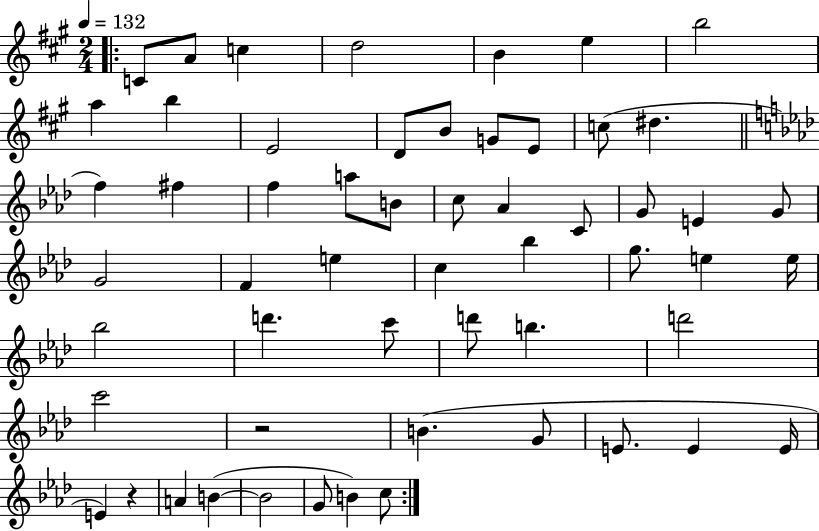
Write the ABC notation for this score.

X:1
T:
M:2/4
L:1/8
Q:1/4=132
K:A
|: =C A =c2 | d4 | B2 e2 | b4 |
a2 b2 | E4 | D B =G E | (=c ^d3 ||
K:Fm
f2) ^f2 | f2 =a =B | c A2 C | G =E2 G |
G4 | F2 =e2 | c2 b2 | g3/2 =e2 =e/2 |
b4 | =d'3 c' | =d' =b3 | =d'4 |
c'4 | z4 | (=B3 G | =E3/2 =E2 =E/2 |
=E2) z2 | =A2 (=B2- | =B4 | G =B2) c :|